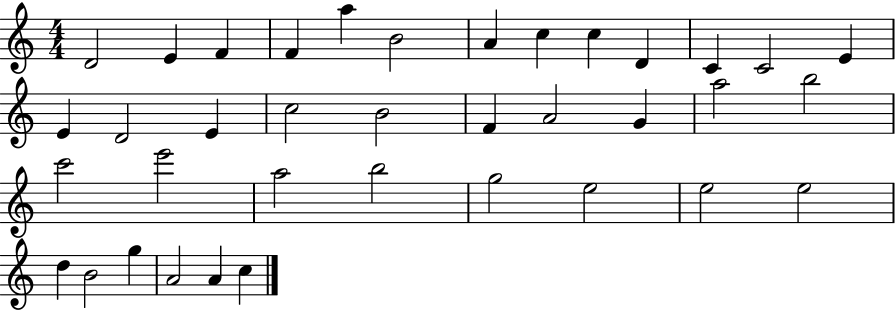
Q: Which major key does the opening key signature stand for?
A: C major